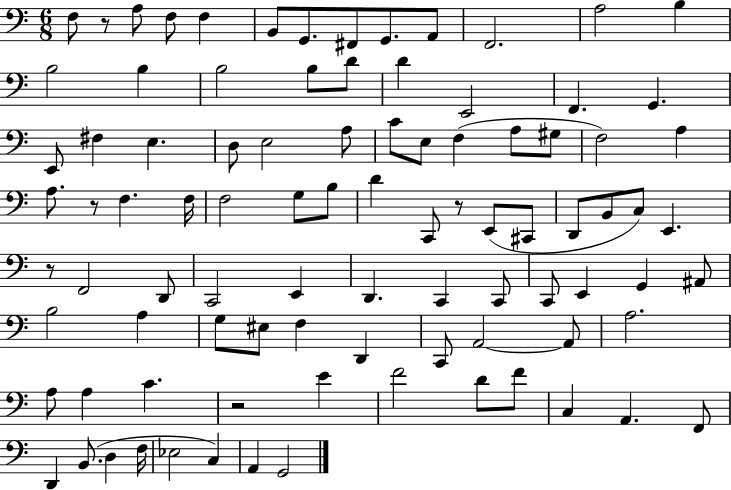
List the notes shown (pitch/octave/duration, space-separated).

F3/e R/e A3/e F3/e F3/q B2/e G2/e. F#2/e G2/e. A2/e F2/h. A3/h B3/q B3/h B3/q B3/h B3/e D4/e D4/q E2/h F2/q. G2/q. E2/e F#3/q E3/q. D3/e E3/h A3/e C4/e E3/e F3/q A3/e G#3/e F3/h A3/q A3/e. R/e F3/q. F3/s F3/h G3/e B3/e D4/q C2/e R/e E2/e C#2/e D2/e B2/e C3/e E2/q. R/e F2/h D2/e C2/h E2/q D2/q. C2/q C2/e C2/e E2/q G2/q A#2/e B3/h A3/q G3/e E#3/e F3/q D2/q C2/e A2/h A2/e A3/h. A3/e A3/q C4/q. R/h E4/q F4/h D4/e F4/e C3/q A2/q. F2/e D2/q B2/e. D3/q F3/s Eb3/h C3/q A2/q G2/h